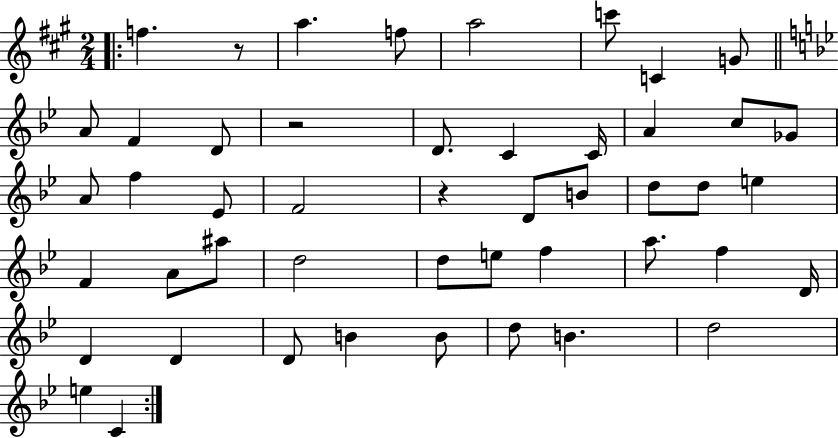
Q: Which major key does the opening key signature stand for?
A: A major